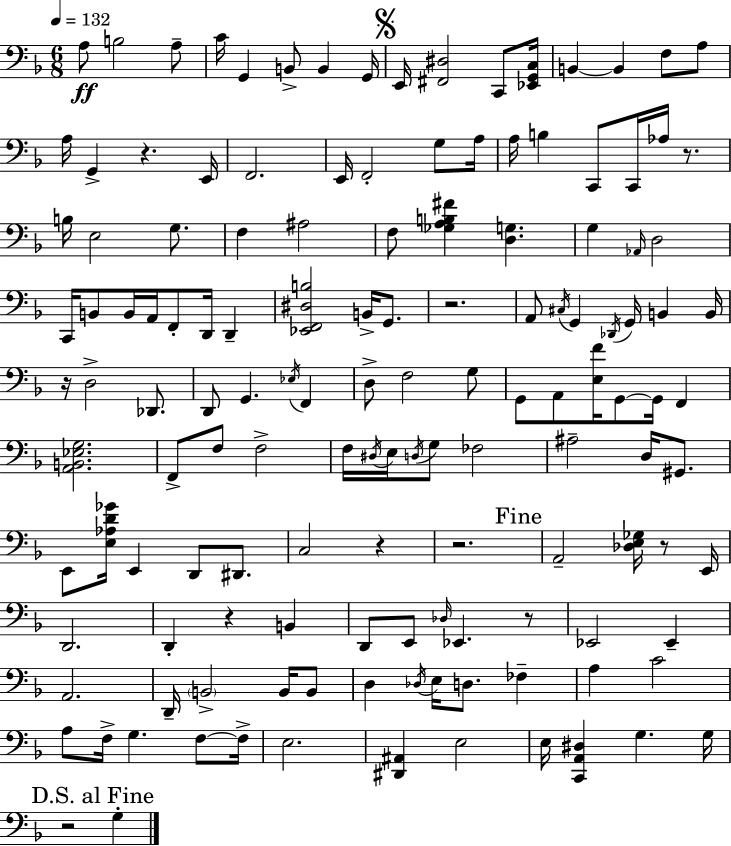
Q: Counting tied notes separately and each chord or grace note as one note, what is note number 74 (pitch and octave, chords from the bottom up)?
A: F2